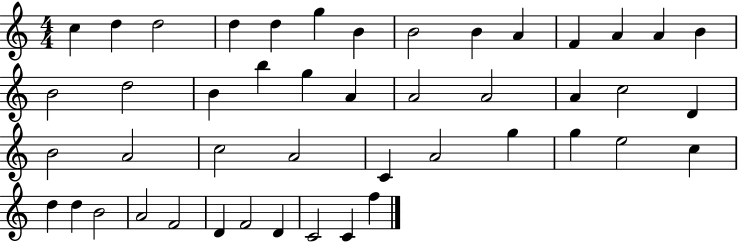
{
  \clef treble
  \numericTimeSignature
  \time 4/4
  \key c \major
  c''4 d''4 d''2 | d''4 d''4 g''4 b'4 | b'2 b'4 a'4 | f'4 a'4 a'4 b'4 | \break b'2 d''2 | b'4 b''4 g''4 a'4 | a'2 a'2 | a'4 c''2 d'4 | \break b'2 a'2 | c''2 a'2 | c'4 a'2 g''4 | g''4 e''2 c''4 | \break d''4 d''4 b'2 | a'2 f'2 | d'4 f'2 d'4 | c'2 c'4 f''4 | \break \bar "|."
}